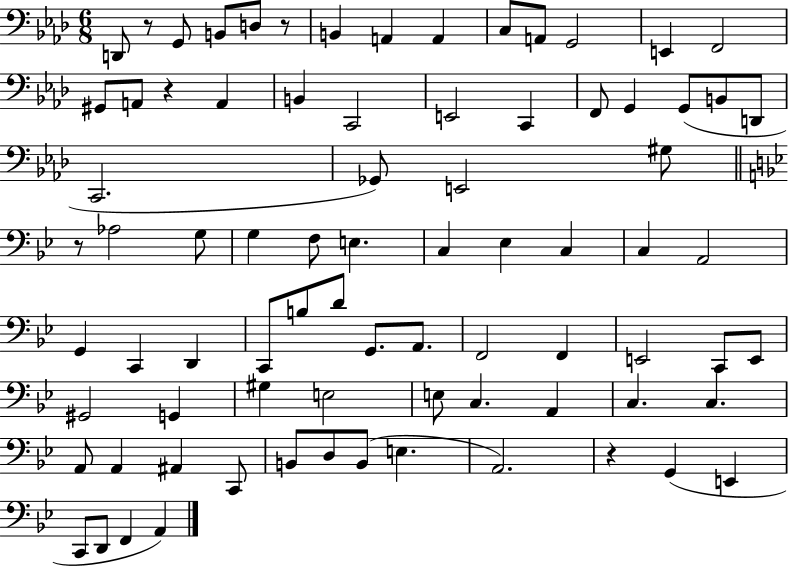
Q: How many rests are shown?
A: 5